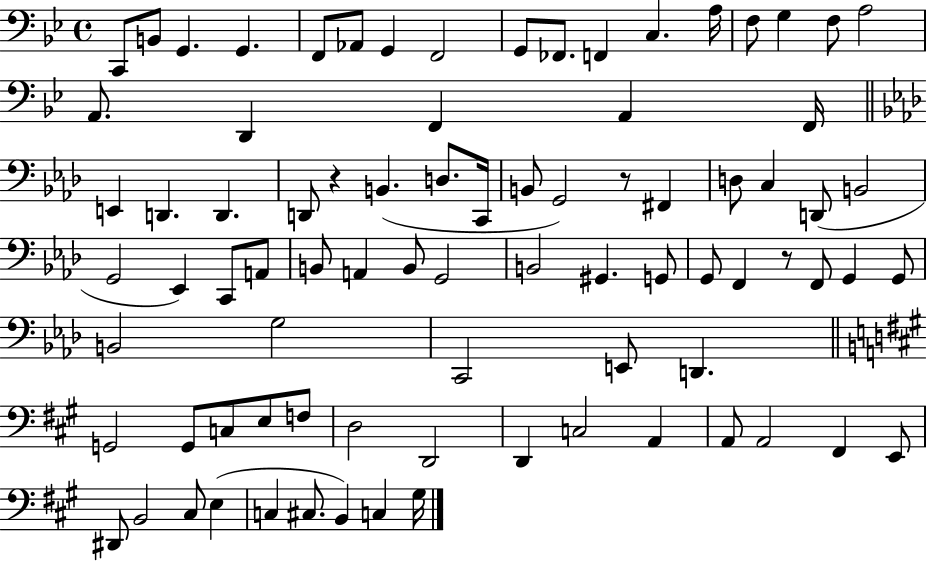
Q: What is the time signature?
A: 4/4